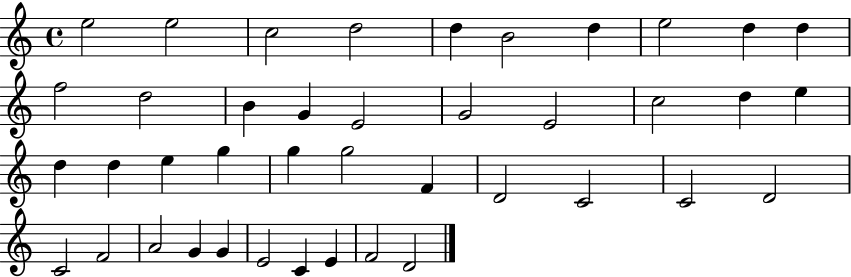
E5/h E5/h C5/h D5/h D5/q B4/h D5/q E5/h D5/q D5/q F5/h D5/h B4/q G4/q E4/h G4/h E4/h C5/h D5/q E5/q D5/q D5/q E5/q G5/q G5/q G5/h F4/q D4/h C4/h C4/h D4/h C4/h F4/h A4/h G4/q G4/q E4/h C4/q E4/q F4/h D4/h